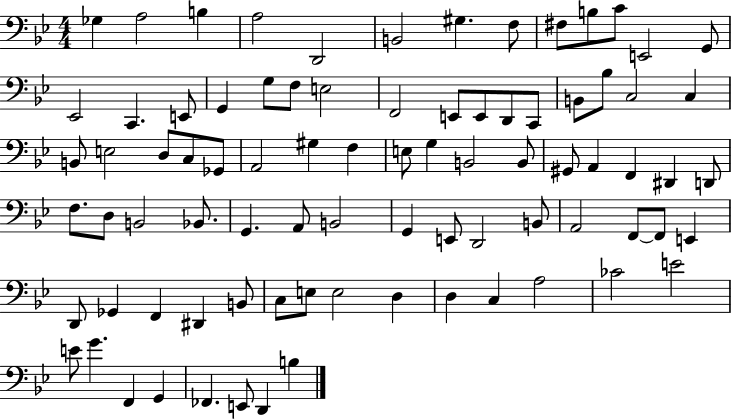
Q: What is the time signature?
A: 4/4